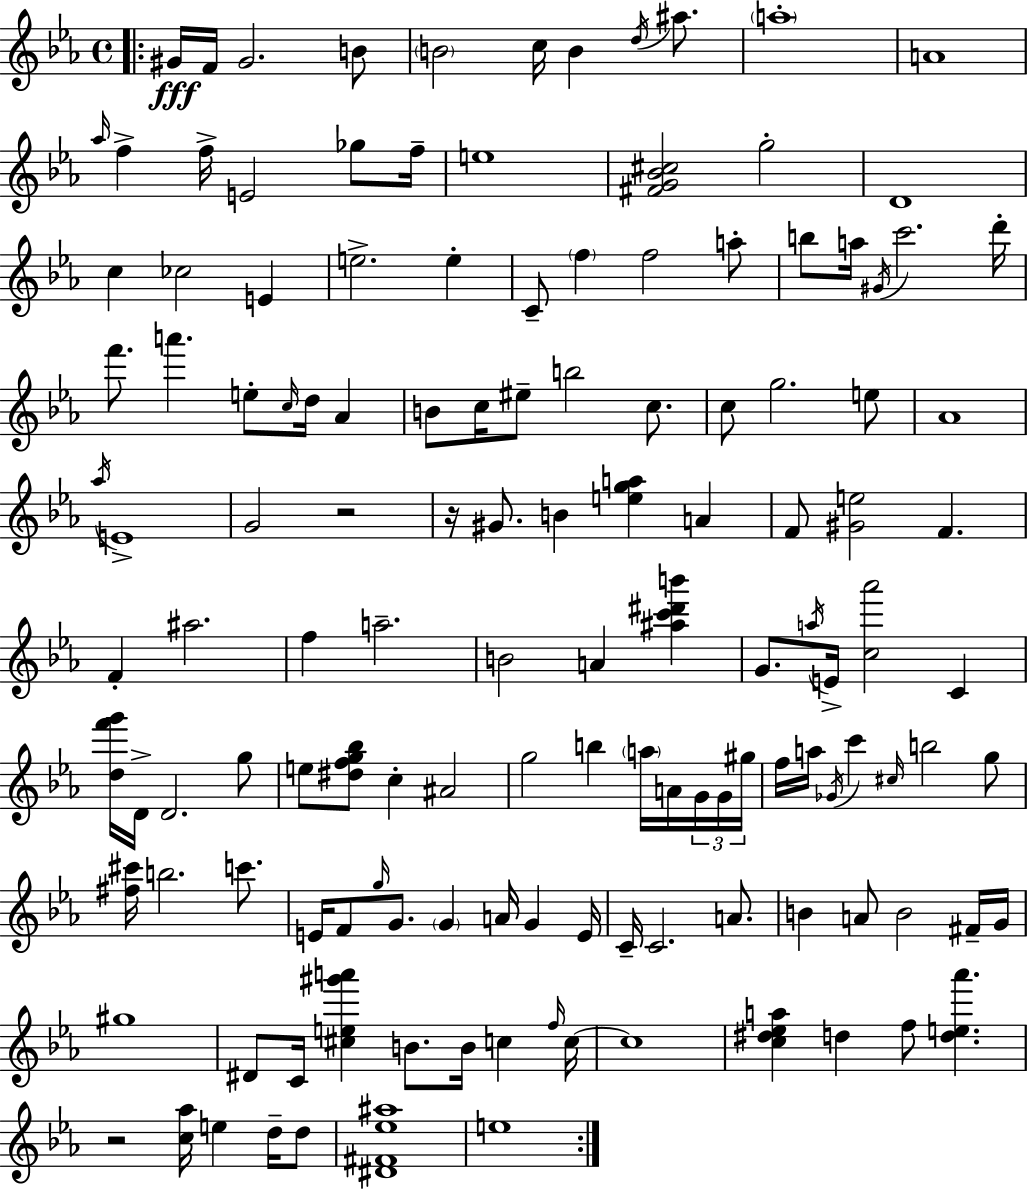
G#4/s F4/s G#4/h. B4/e B4/h C5/s B4/q {D5/s} A#5/e. A5/w A4/w {Ab5/s} F5/q F5/s E4/h Gb5/e F5/s E5/w [F#4,G4,Bb4,C#5]/h G5/h D4/w C5/q Cb5/h E4/q E5/h. E5/q C4/e F5/q F5/h A5/e B5/e A5/s {G#4/s} C6/h. D6/s F6/e. A6/q. E5/e {C5/s} D5/s Ab4/q B4/e C5/s E#5/e B5/h C5/e. C5/e G5/h. E5/e Ab4/w {Ab5/s} E4/w G4/h R/h R/s G#4/e. B4/q [E5,G5,A5]/q A4/q F4/e [G#4,E5]/h F4/q. F4/q A#5/h. F5/q A5/h. B4/h A4/q [A#5,C6,D#6,B6]/q G4/e. {A5/s} E4/s [C5,Ab6]/h C4/q [D5,F6,G6]/s D4/s D4/h. G5/e E5/e [D#5,F5,G5,Bb5]/e C5/q A#4/h G5/h B5/q A5/s A4/s 3(G4/s G4/s G#5/s) F5/s A5/s {Gb4/s} C6/q {C#5/s} B5/h G5/e [F#5,C#6]/s B5/h. C6/e. E4/s F4/e {G5/s} G4/e. G4/q A4/s G4/q E4/s C4/s C4/h. A4/e. B4/q A4/e B4/h F#4/s G4/s G#5/w D#4/e C4/s [C#5,E5,G#6,A6]/q B4/e. B4/s C5/q {F5/s} C5/s C5/w [C5,D#5,Eb5,A5]/q D5/q F5/e [D5,E5,Ab6]/q. R/h [C5,Ab5]/s E5/q D5/s D5/e [D#4,F#4,Eb5,A#5]/w E5/w